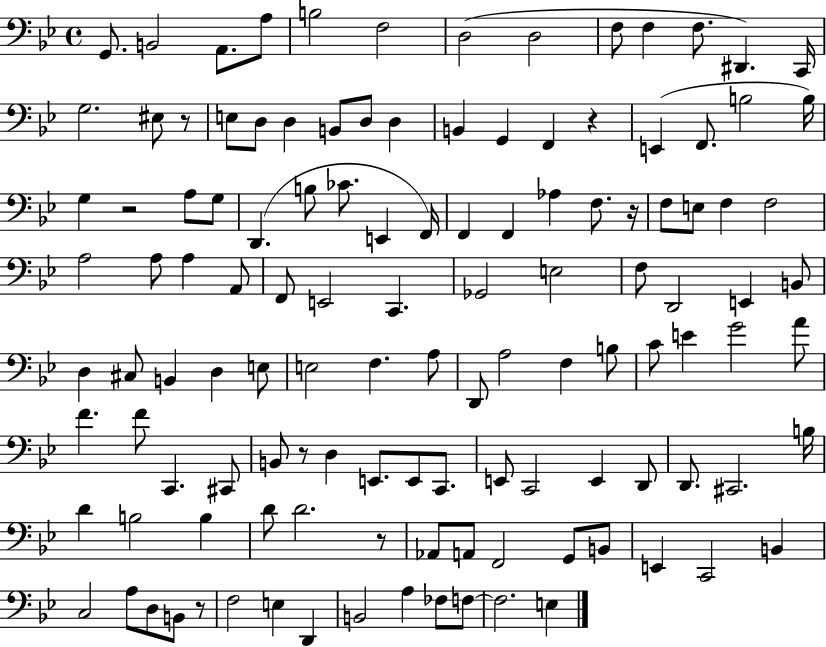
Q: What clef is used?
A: bass